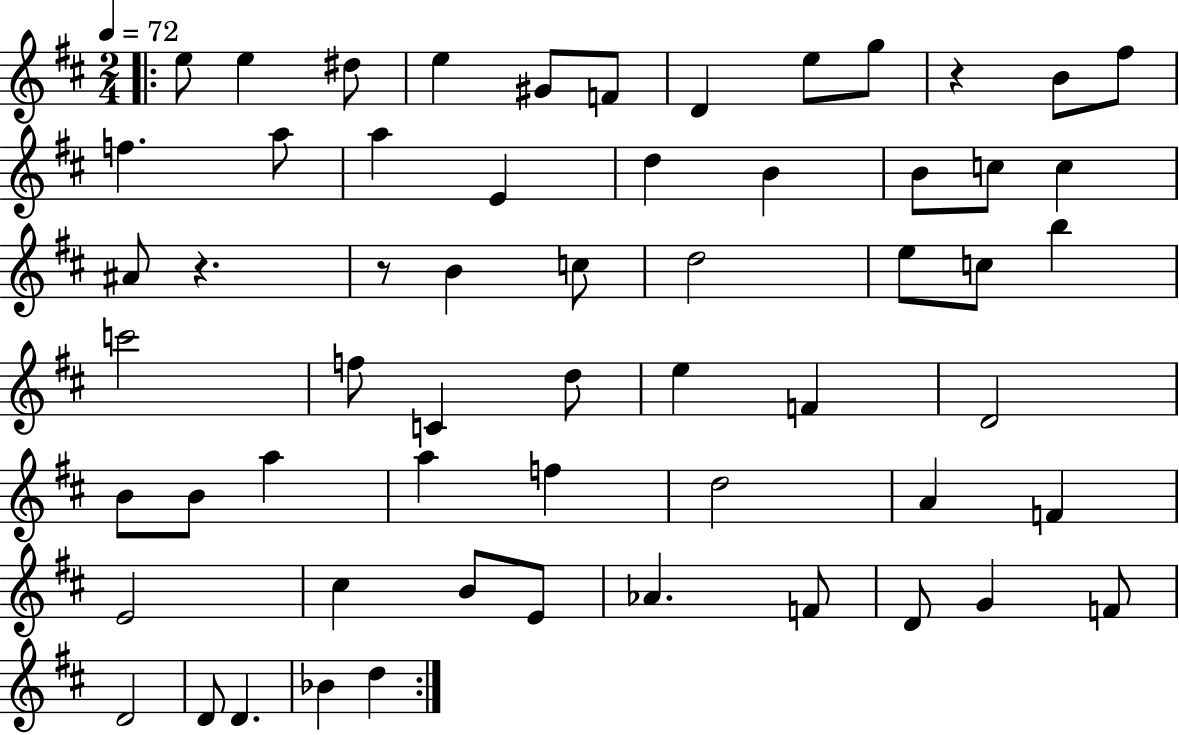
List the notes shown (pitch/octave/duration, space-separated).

E5/e E5/q D#5/e E5/q G#4/e F4/e D4/q E5/e G5/e R/q B4/e F#5/e F5/q. A5/e A5/q E4/q D5/q B4/q B4/e C5/e C5/q A#4/e R/q. R/e B4/q C5/e D5/h E5/e C5/e B5/q C6/h F5/e C4/q D5/e E5/q F4/q D4/h B4/e B4/e A5/q A5/q F5/q D5/h A4/q F4/q E4/h C#5/q B4/e E4/e Ab4/q. F4/e D4/e G4/q F4/e D4/h D4/e D4/q. Bb4/q D5/q